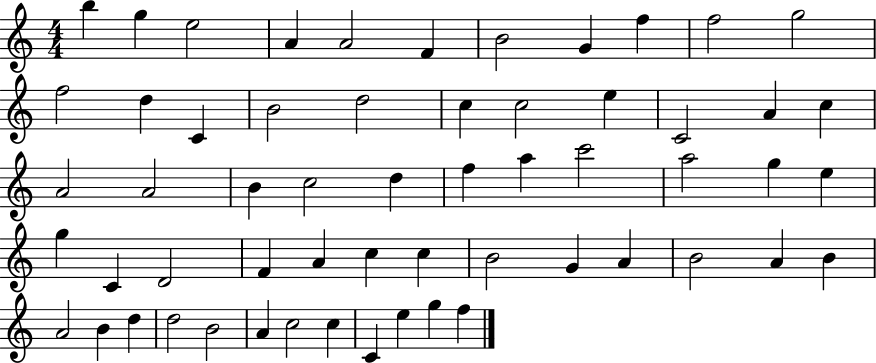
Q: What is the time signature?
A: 4/4